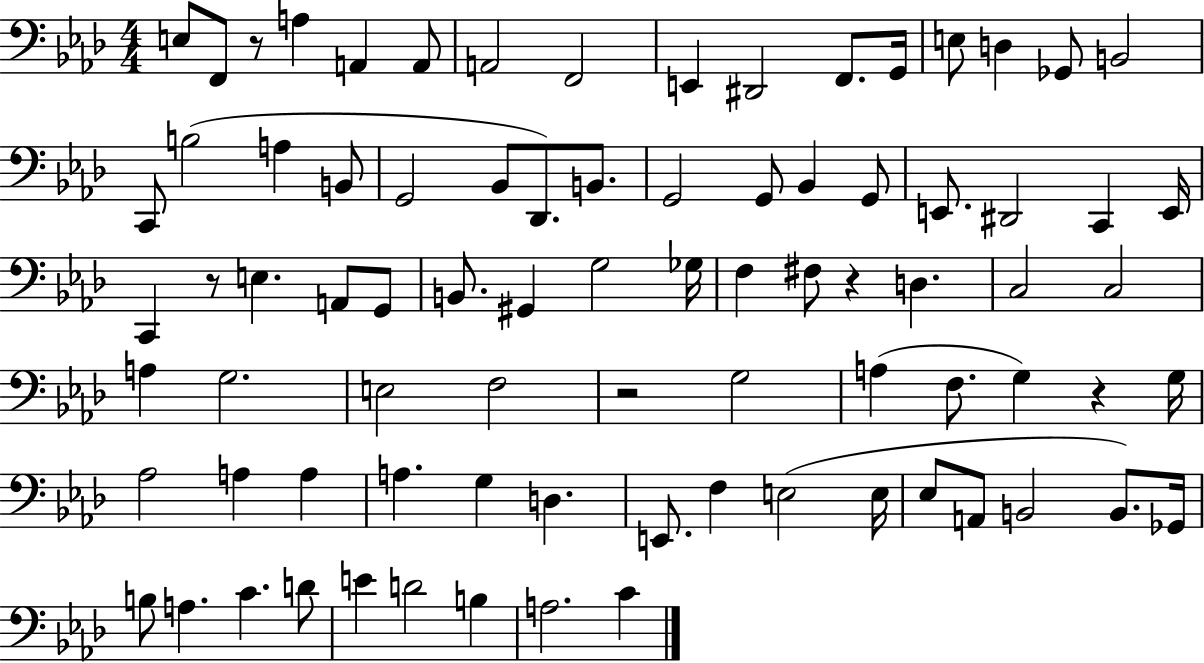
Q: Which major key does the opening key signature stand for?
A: Ab major